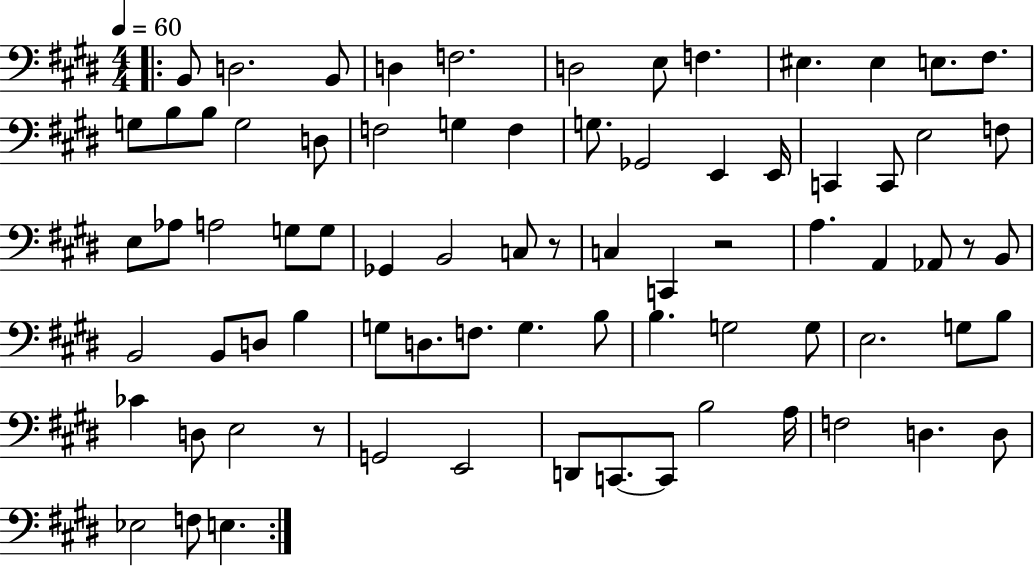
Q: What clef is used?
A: bass